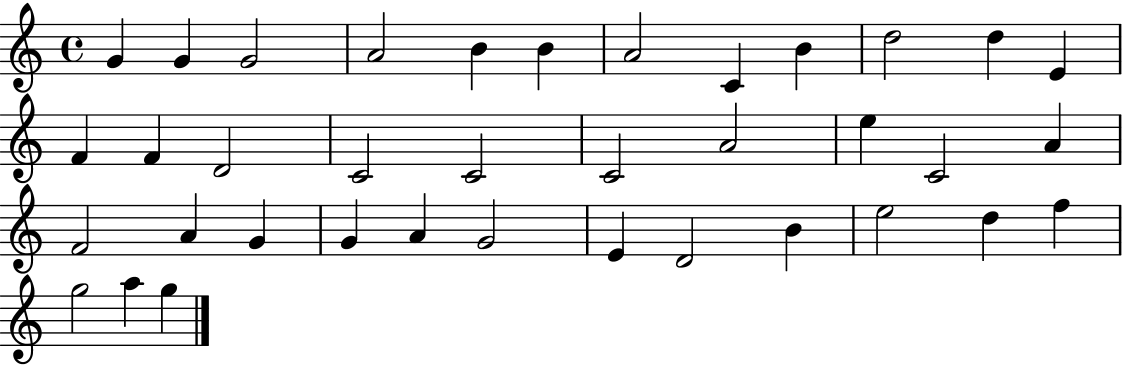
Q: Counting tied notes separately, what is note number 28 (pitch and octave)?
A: G4